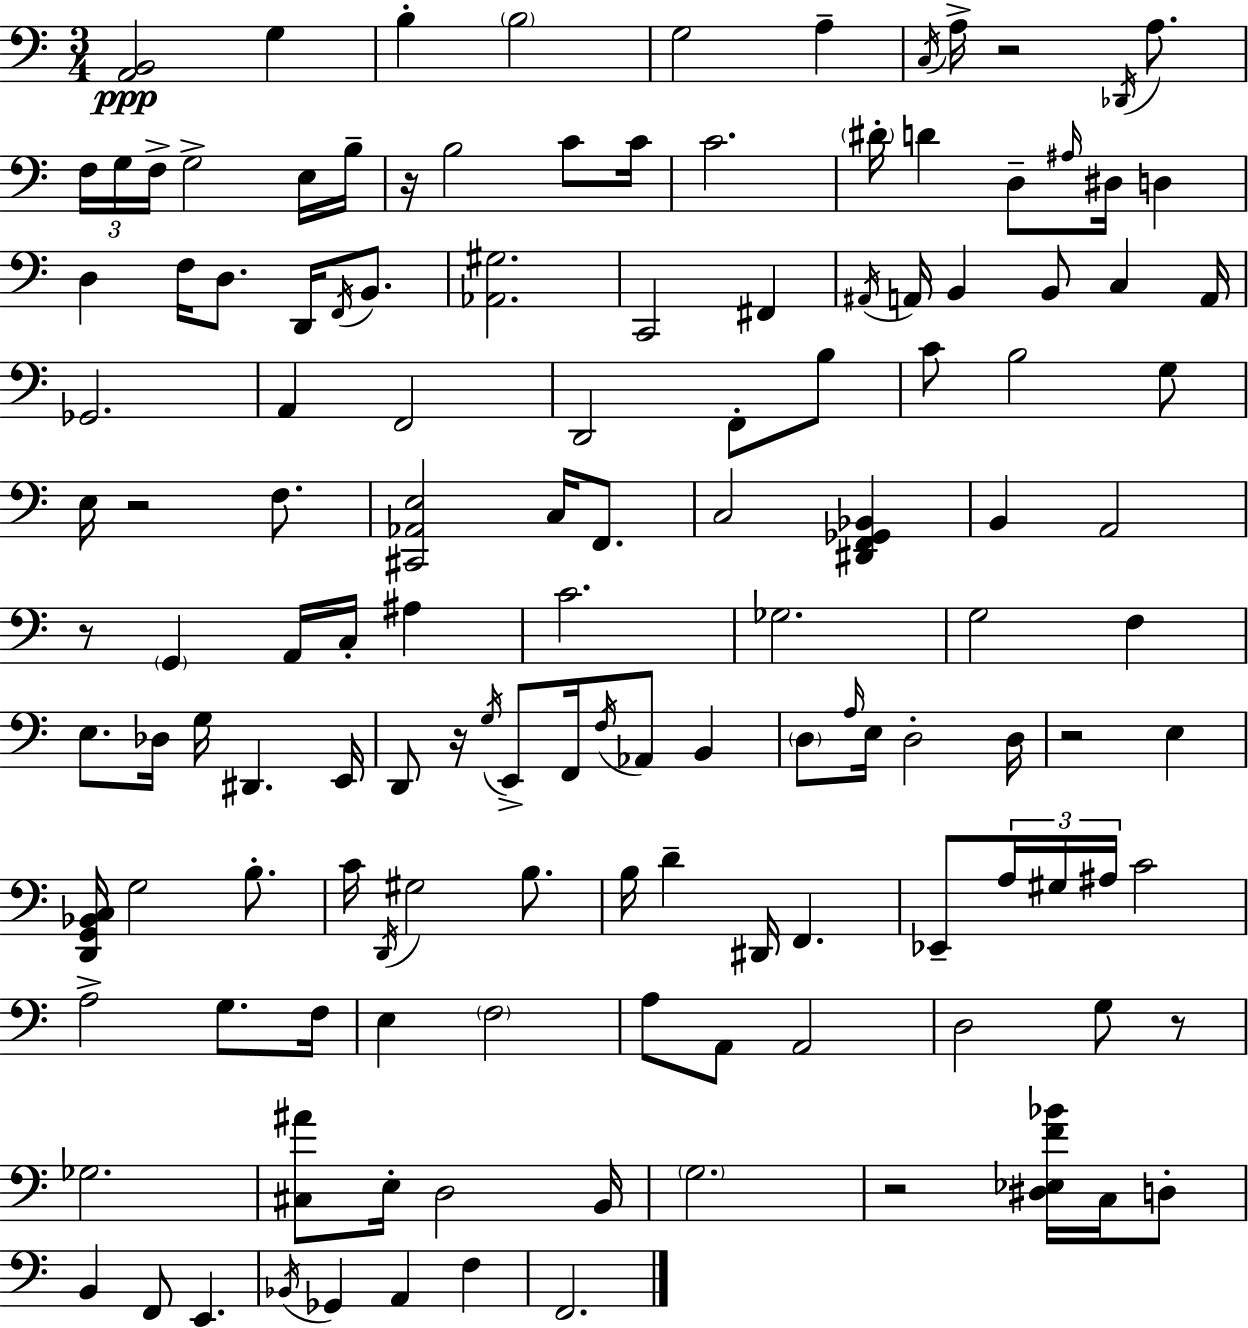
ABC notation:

X:1
T:
M:3/4
L:1/8
K:Am clef=bass
!ppp![A,,B,,]4 G,2 | .B,2 B,4 | G,4 !tenuto!A,2 | {/C,/2} !accent!A,/2 z4 {/_D,,/2} A,3/2 |
(3F,/2 G,/2 !accent!F,/2 !accent!G,4 E,/2 !tenuto!B,/2 | z/2 B,4 C C/2 | C6 | .^D/2 =D2 !tenuto!=D, {^A,/2} ^D,/2 =D,2 |
D,2 F,/2 D,3/2 D,,/2 {/F,,/2} B,,3/2 | [_A,,^G,]6 | C,,4 ^F,,2 | {/^A,,/2} =A,,/2 B,,2 B,, C,2 =A,,/2 |
_G,,6 | A,,2 F,,4 | D,,4 .F,, B, | C B,4 G, |
E,/2 z4 F,3/2 | [^C,,_A,,E,]4 =C,/2 F,,3/2 | C,4 [^D,,F,,_G,,_B,,]2 | B,,2 A,,4 |
z G,,2 A,,/2 .C,/2 ^A,2 | C6 | _G,6 | G,4 F,2 |
E,3/2 _D,/2 G,/2 ^D,,3 E,,/2 | D,, z/2 {/G,/2} !accent!E,, F,,/2 {/F,/2} _A,, B,,2 | D, {A,/2} E,/2 .D,4 D,/2 | z4 E,2 |
[D,,G,,_B,,C,]/2 G,4 .=B,3/2 | C/2 {/D,,/2} ^G,4 B,3/2 | B,/2 !tenuto!D2 ^D,,/2 F,,3 | !tenuto!_E,, (3A,/2 ^G,/2 ^A,/2 C4 |
!accent!A,4 G,3/2 F,/2 | E,2 F,4 | A, A,, A,,4 | D,4 G, z |
_G,6 | [^C,^A] .E,/2 D,4 B,,/2 | G,6 | z4 [^D,_E,F_B]/2 C,/2 .=D, |
B,,2 F,, E,,3 | {/_B,,/2} _G,,2 A,,2 F,2 | F,,6 |]